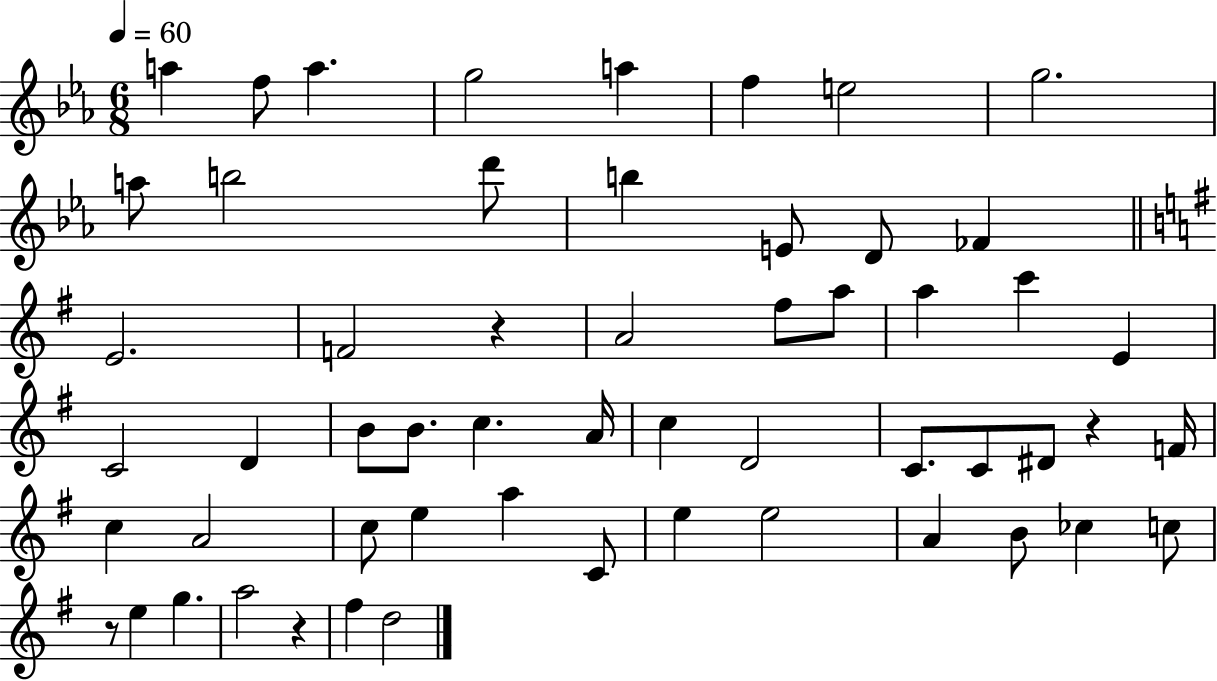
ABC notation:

X:1
T:
M:6/8
L:1/8
Q:1/4=60
K:Eb
=a2 f =a3 | g4 =a2 | f2 =e4 | g6 |
=a =b4 d' | =b2 =E D _F2 ||
K:G
E6 | =F4 z2 | A4 f a | a2 c'2 E2 |
C4 D2 | B B3/2 c3 A/2 | c2 D4 | C3/2 C ^D z2 =F/2 |
c2 A4 | c e2 a2 C | e2 e4 | A2 B _c2 =c |
z e2 g3 | a4 z2 | f2 d4 |]